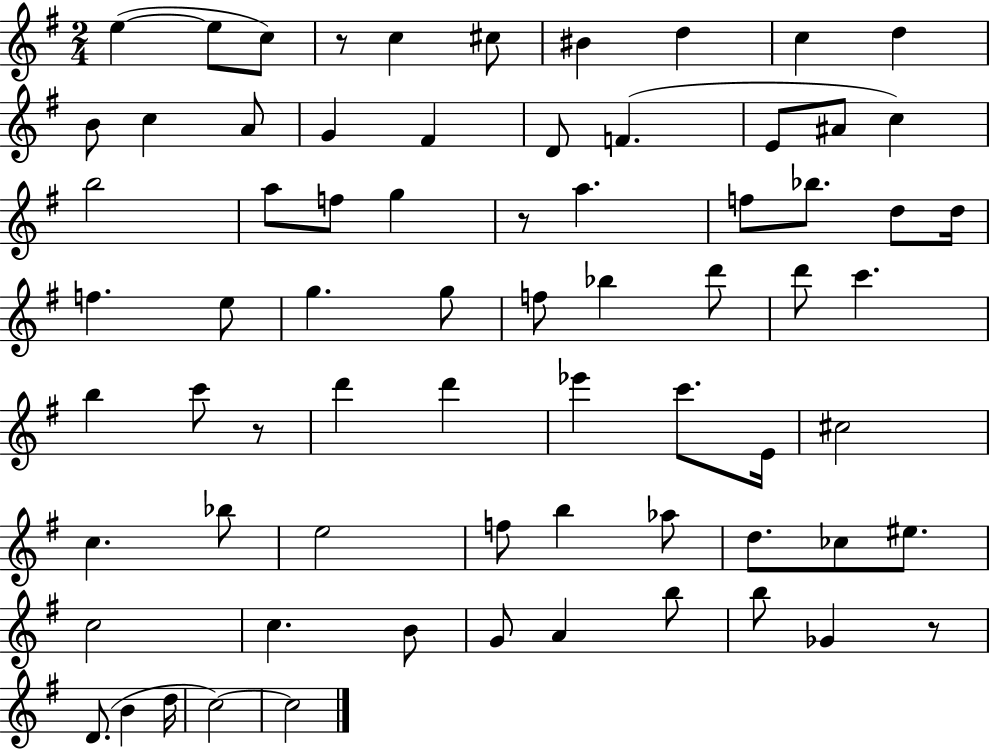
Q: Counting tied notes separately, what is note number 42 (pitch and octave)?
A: Eb6